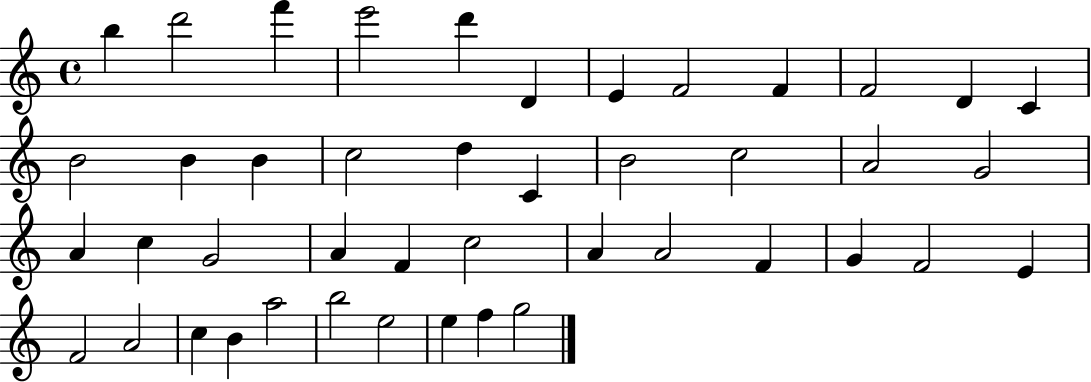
B5/q D6/h F6/q E6/h D6/q D4/q E4/q F4/h F4/q F4/h D4/q C4/q B4/h B4/q B4/q C5/h D5/q C4/q B4/h C5/h A4/h G4/h A4/q C5/q G4/h A4/q F4/q C5/h A4/q A4/h F4/q G4/q F4/h E4/q F4/h A4/h C5/q B4/q A5/h B5/h E5/h E5/q F5/q G5/h